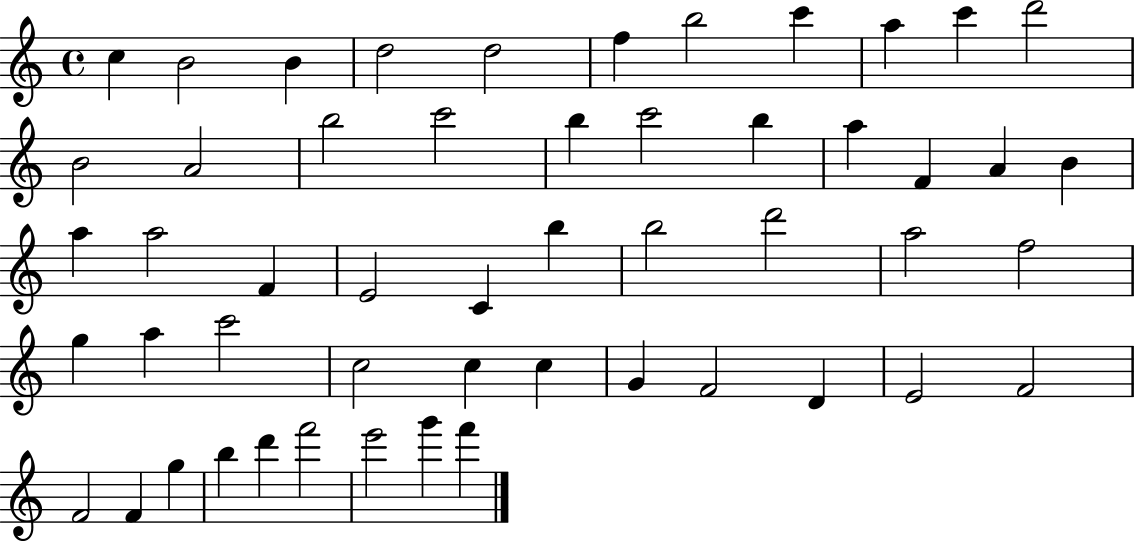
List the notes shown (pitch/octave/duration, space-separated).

C5/q B4/h B4/q D5/h D5/h F5/q B5/h C6/q A5/q C6/q D6/h B4/h A4/h B5/h C6/h B5/q C6/h B5/q A5/q F4/q A4/q B4/q A5/q A5/h F4/q E4/h C4/q B5/q B5/h D6/h A5/h F5/h G5/q A5/q C6/h C5/h C5/q C5/q G4/q F4/h D4/q E4/h F4/h F4/h F4/q G5/q B5/q D6/q F6/h E6/h G6/q F6/q